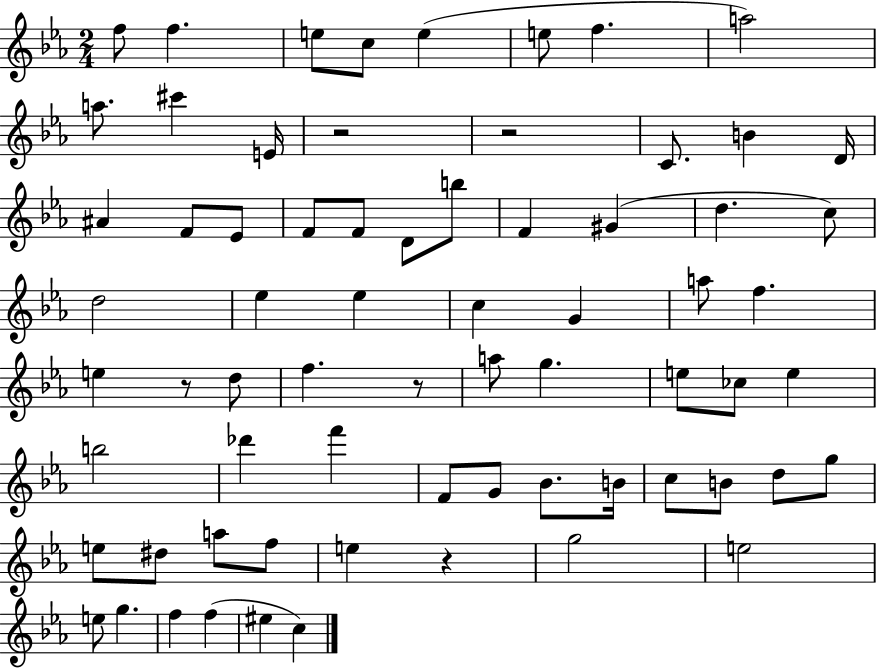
{
  \clef treble
  \numericTimeSignature
  \time 2/4
  \key ees \major
  f''8 f''4. | e''8 c''8 e''4( | e''8 f''4. | a''2) | \break a''8. cis'''4 e'16 | r2 | r2 | c'8. b'4 d'16 | \break ais'4 f'8 ees'8 | f'8 f'8 d'8 b''8 | f'4 gis'4( | d''4. c''8) | \break d''2 | ees''4 ees''4 | c''4 g'4 | a''8 f''4. | \break e''4 r8 d''8 | f''4. r8 | a''8 g''4. | e''8 ces''8 e''4 | \break b''2 | des'''4 f'''4 | f'8 g'8 bes'8. b'16 | c''8 b'8 d''8 g''8 | \break e''8 dis''8 a''8 f''8 | e''4 r4 | g''2 | e''2 | \break e''8 g''4. | f''4 f''4( | eis''4 c''4) | \bar "|."
}